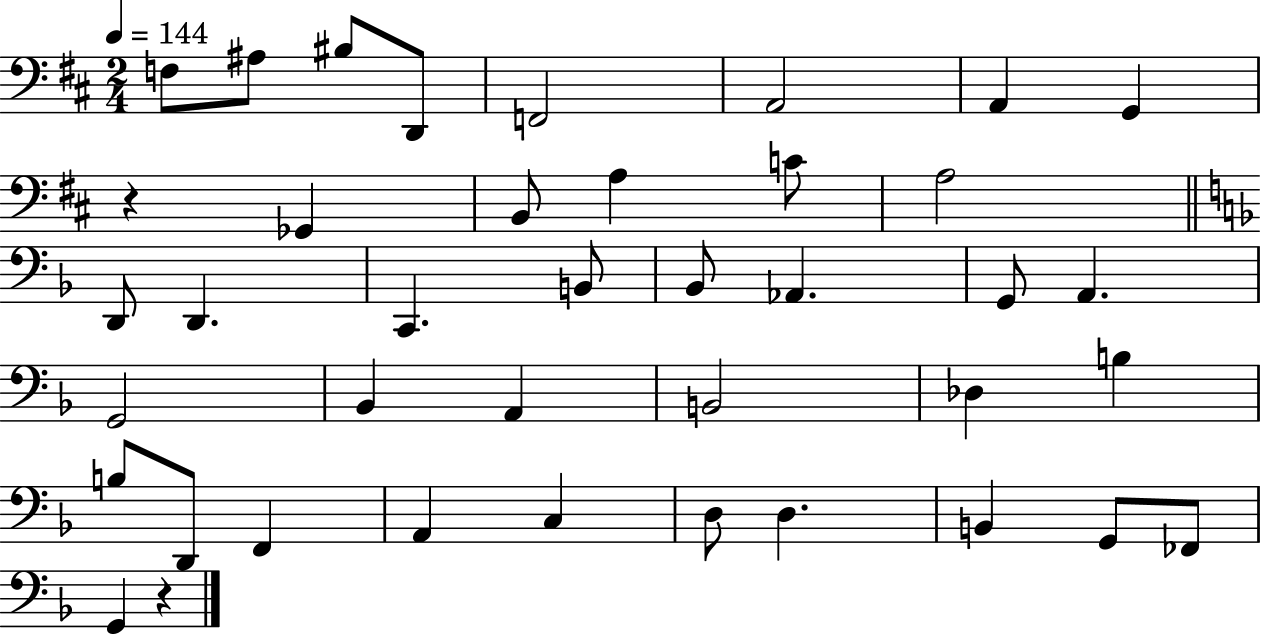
{
  \clef bass
  \numericTimeSignature
  \time 2/4
  \key d \major
  \tempo 4 = 144
  f8 ais8 bis8 d,8 | f,2 | a,2 | a,4 g,4 | \break r4 ges,4 | b,8 a4 c'8 | a2 | \bar "||" \break \key f \major d,8 d,4. | c,4. b,8 | bes,8 aes,4. | g,8 a,4. | \break g,2 | bes,4 a,4 | b,2 | des4 b4 | \break b8 d,8 f,4 | a,4 c4 | d8 d4. | b,4 g,8 fes,8 | \break g,4 r4 | \bar "|."
}